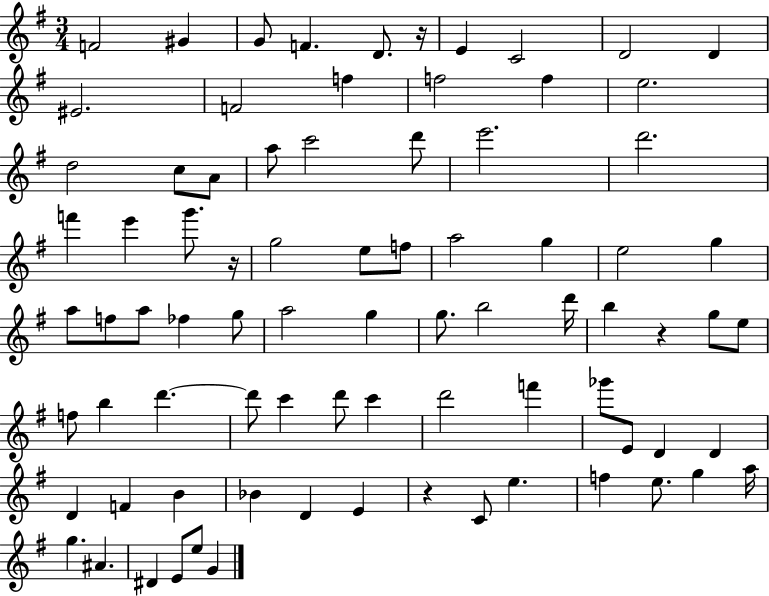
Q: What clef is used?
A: treble